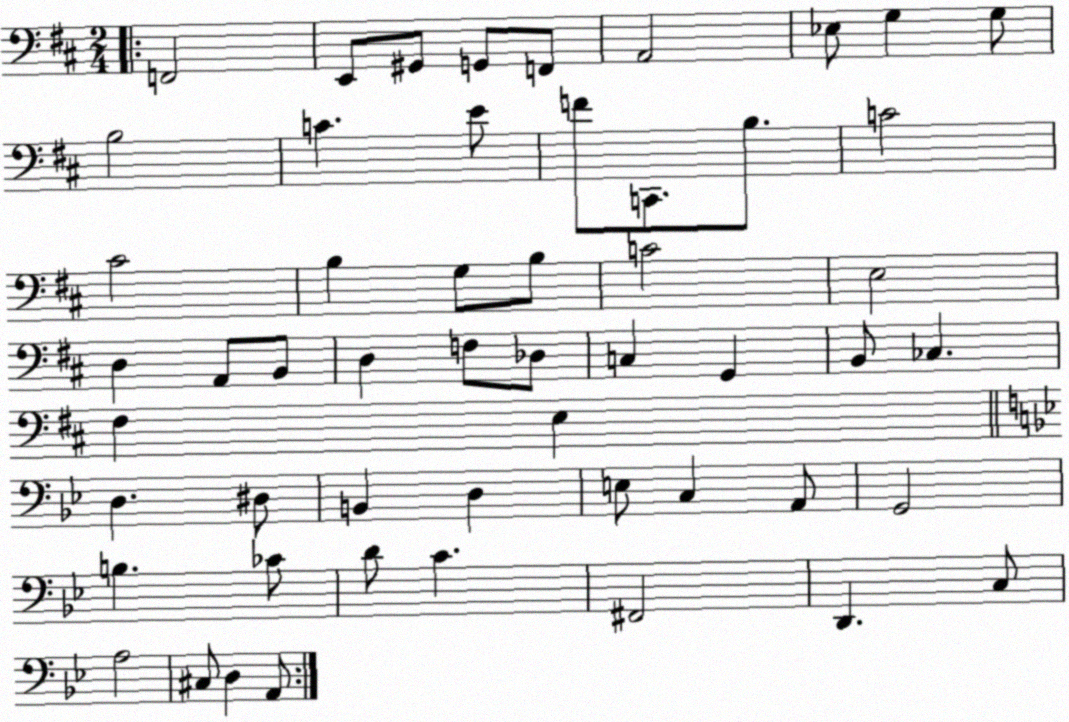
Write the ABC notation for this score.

X:1
T:
M:2/4
L:1/8
K:D clef=bass
|: =F,,4 | E,, ^G,, =G,, =F,, | A,,4 | _E, G,2 G, |
B,4 | =C3 E | =F =C,,3/2 B,3/2 | =C4 |
C4 | B,2 G, B, | =C4 | E,4 |
D,2 A,, B,, | D,2 =F, _D, | =C,2 G,,2 | B,, _C,3 |
F,2 E,2 ||
K:Gm clef=bass
D,3 ^D, | =B,,2 D,2 | =E, C,2 A,, | G,,4 |
=B,3 _C | D C3 | ^F,,4 | D,,3 C, |
A,4 | ^C, D,2 A,, :|